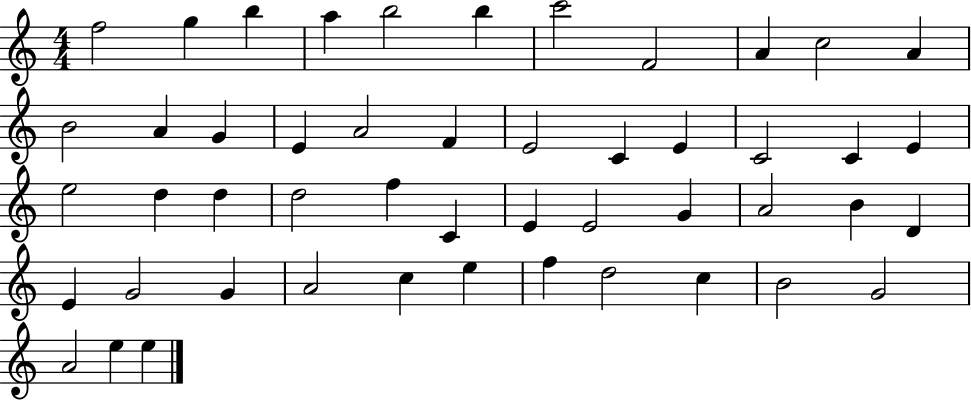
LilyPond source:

{
  \clef treble
  \numericTimeSignature
  \time 4/4
  \key c \major
  f''2 g''4 b''4 | a''4 b''2 b''4 | c'''2 f'2 | a'4 c''2 a'4 | \break b'2 a'4 g'4 | e'4 a'2 f'4 | e'2 c'4 e'4 | c'2 c'4 e'4 | \break e''2 d''4 d''4 | d''2 f''4 c'4 | e'4 e'2 g'4 | a'2 b'4 d'4 | \break e'4 g'2 g'4 | a'2 c''4 e''4 | f''4 d''2 c''4 | b'2 g'2 | \break a'2 e''4 e''4 | \bar "|."
}